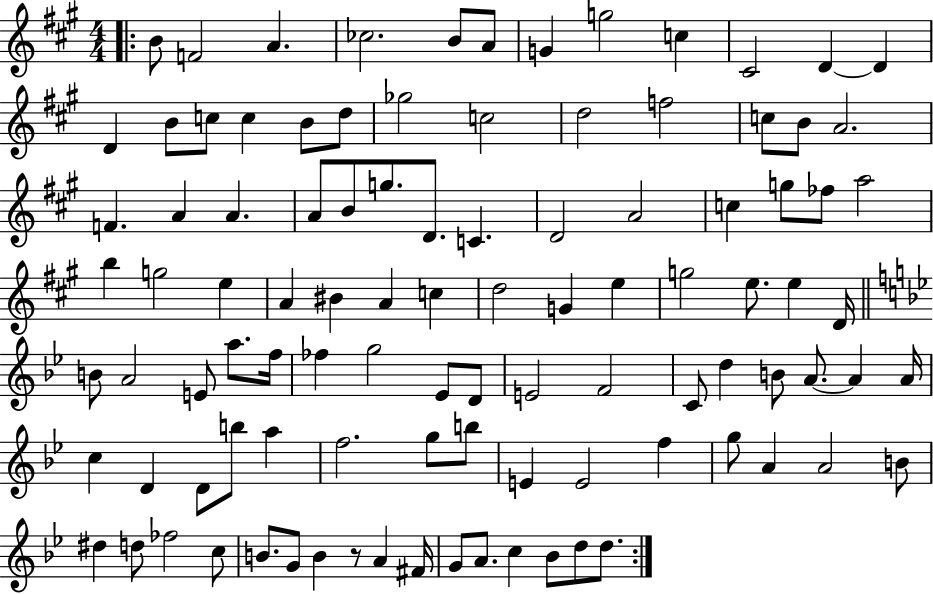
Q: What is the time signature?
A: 4/4